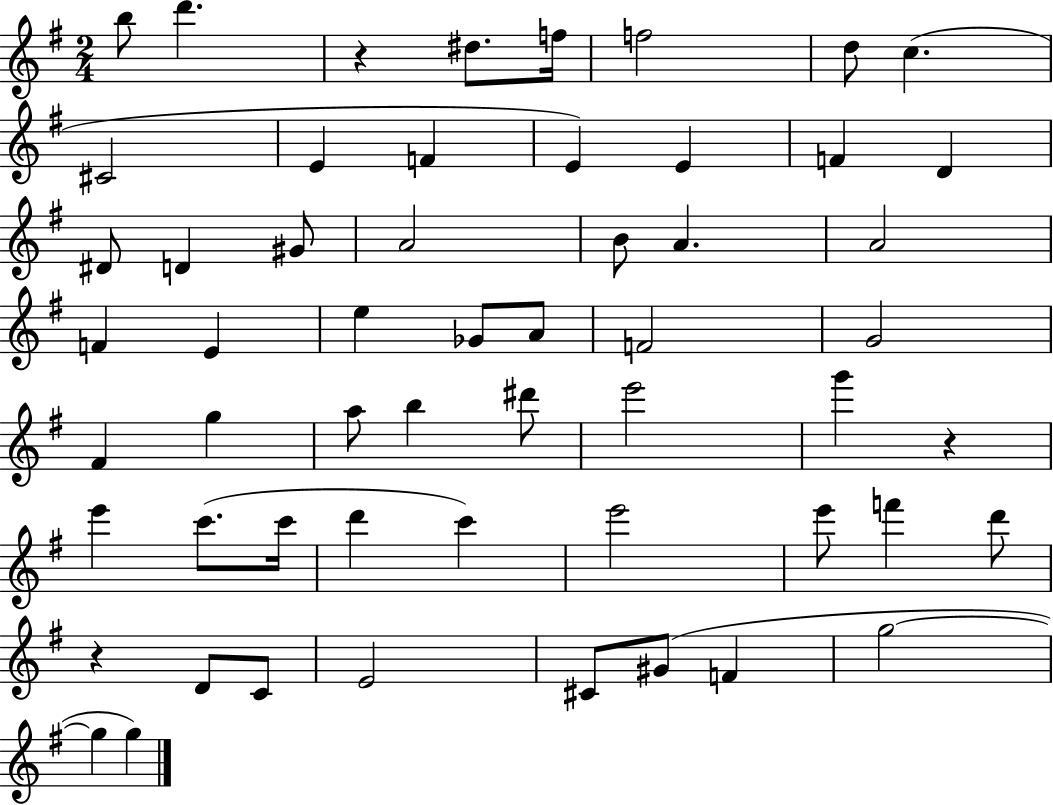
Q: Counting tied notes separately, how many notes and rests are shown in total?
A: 56